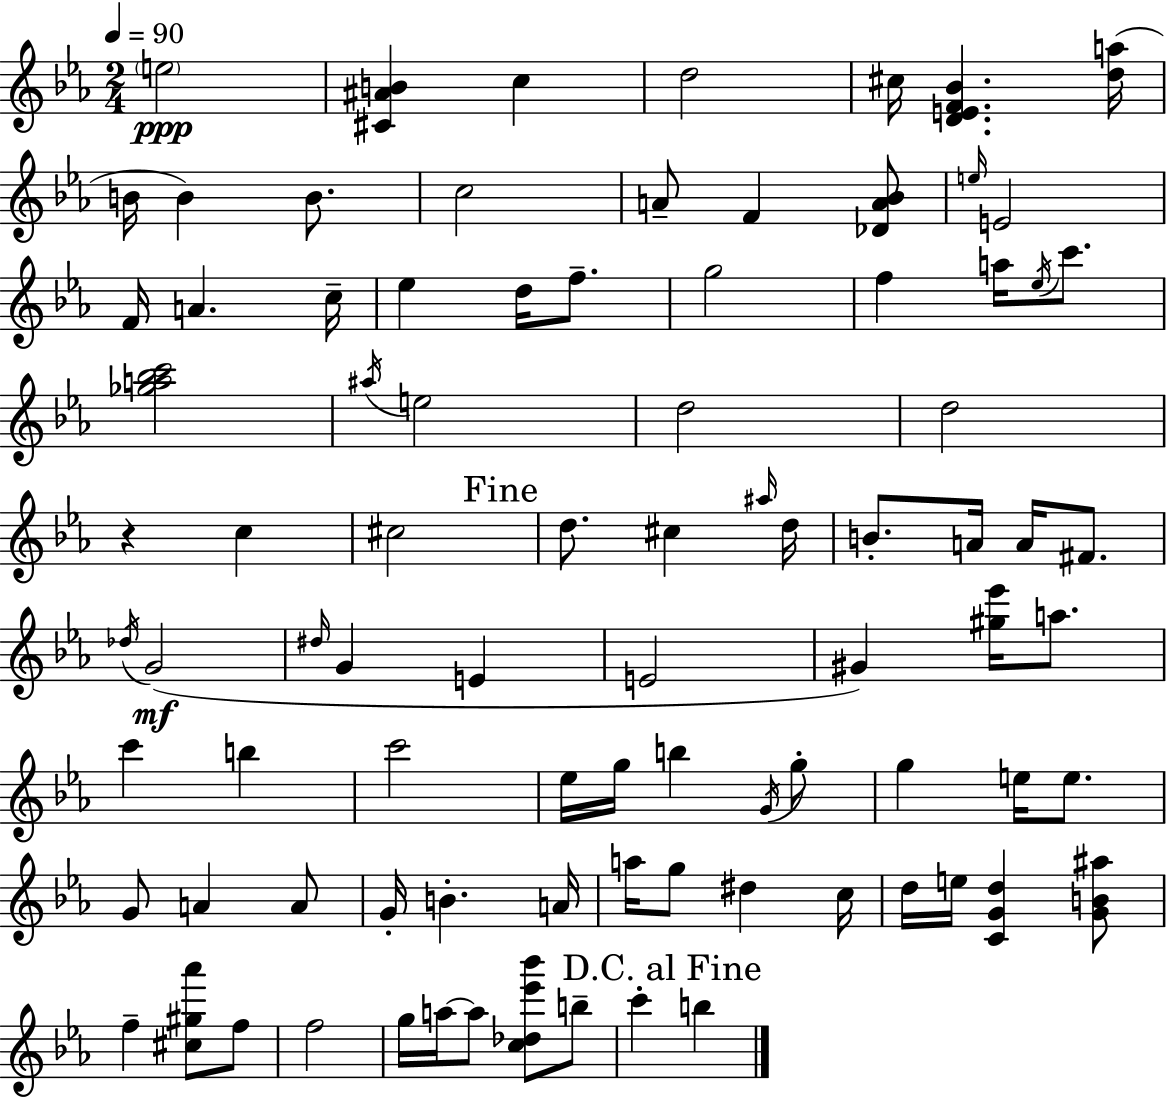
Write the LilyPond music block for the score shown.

{
  \clef treble
  \numericTimeSignature
  \time 2/4
  \key c \minor
  \tempo 4 = 90
  \parenthesize e''2\ppp | <cis' ais' b'>4 c''4 | d''2 | cis''16 <d' e' f' bes'>4. <d'' a''>16( | \break b'16 b'4) b'8. | c''2 | a'8-- f'4 <des' a' bes'>8 | \grace { e''16 } e'2 | \break f'16 a'4. c''16-- | ees''4 d''16 f''8.-- | g''2 | f''4 a''16 \acciaccatura { ees''16 } c'''8. | \break <ges'' a'' bes'' c'''>2 | \acciaccatura { ais''16 } e''2 | d''2 | d''2 | \break r4 c''4 | cis''2 | \once \override Score.RehearsalMark.break-visibility = #begin-of-line-invisible \once \override Score.RehearsalMark.self-alignment-X = #RIGHT \mark "Fine" d''8. cis''4 \grace { ais''16 } d''16 | b'8.-. a'16 a'16 fis'8. | \break \acciaccatura { des''16 } g'2(\mf | \grace { dis''16 } g'4 e'4 | e'2 | gis'4) <gis'' ees'''>16 a''8. | \break c'''4 b''4 | c'''2 | ees''16 g''16 b''4 \acciaccatura { g'16 } g''8-. | g''4 e''16 e''8. | \break g'8 a'4 a'8 | g'16-. b'4.-. a'16 | a''16 g''8 dis''4 c''16 | d''16 e''16 <c' g' d''>4 <g' b' ais''>8 | \break f''4-- <cis'' gis'' aes'''>8 f''8 | f''2 | g''16 a''16~ a''8 <c'' des'' ees''' bes'''>8 b''8-- | c'''4-. b''4 | \break \once \override Score.RehearsalMark.break-visibility = #begin-of-line-invisible \once \override Score.RehearsalMark.self-alignment-X = #RIGHT \mark "D.C. al Fine" \bar "|."
}